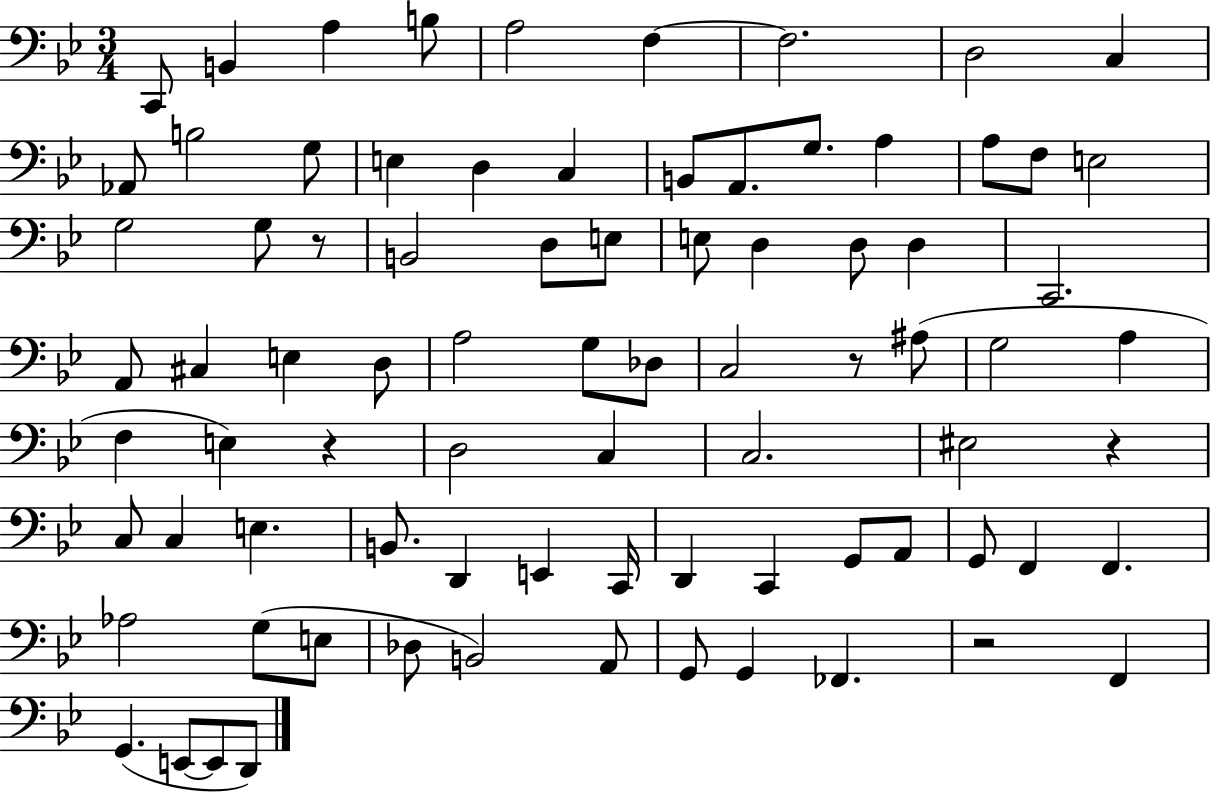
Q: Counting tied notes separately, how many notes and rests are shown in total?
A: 82